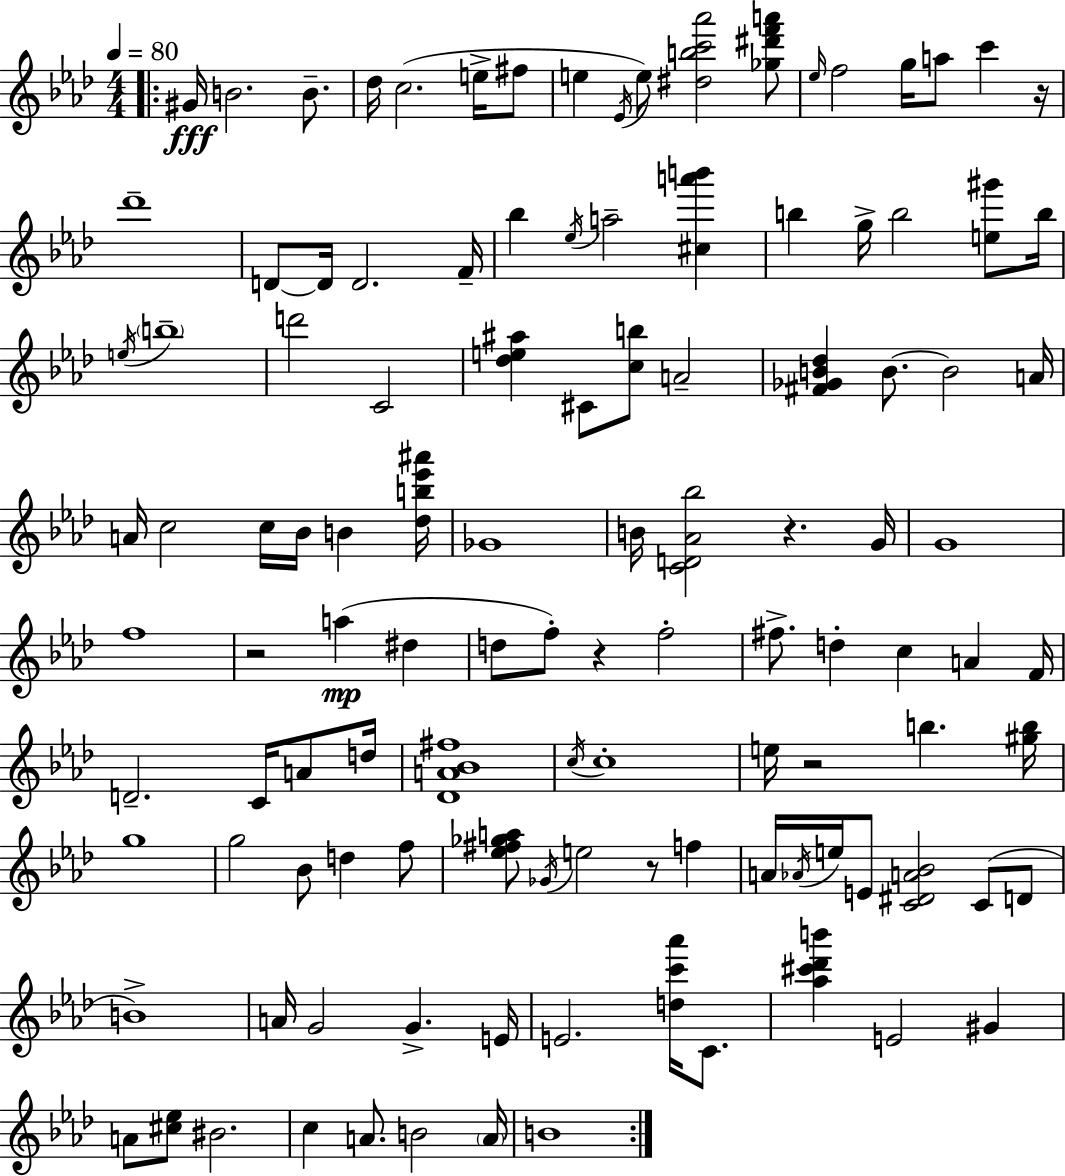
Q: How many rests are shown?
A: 6